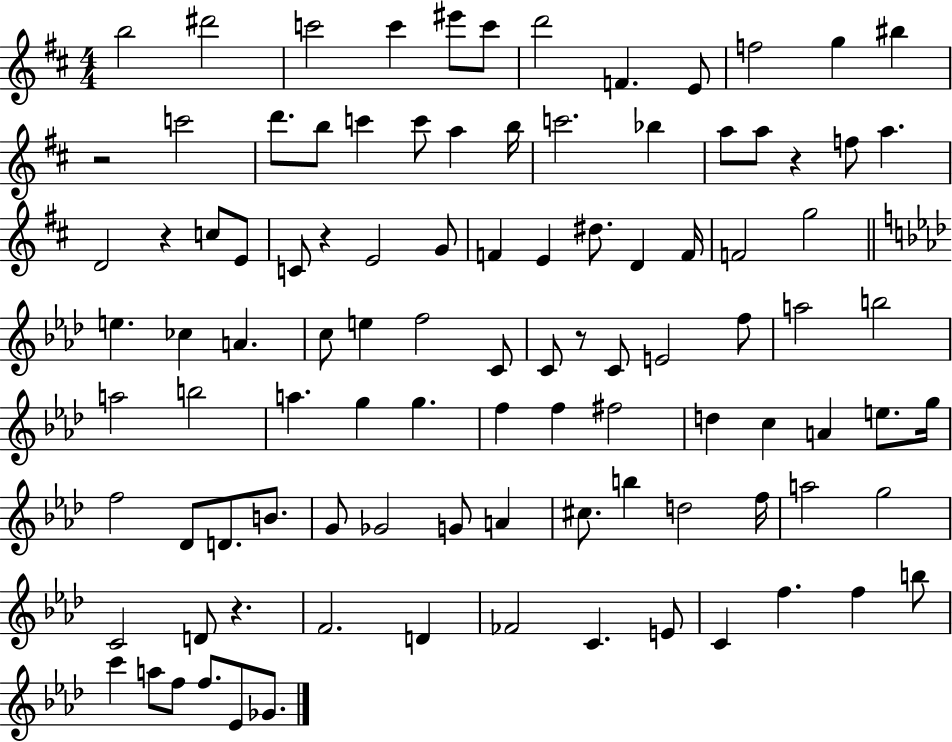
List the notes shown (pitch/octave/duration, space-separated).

B5/h D#6/h C6/h C6/q E#6/e C6/e D6/h F4/q. E4/e F5/h G5/q B#5/q R/h C6/h D6/e. B5/e C6/q C6/e A5/q B5/s C6/h. Bb5/q A5/e A5/e R/q F5/e A5/q. D4/h R/q C5/e E4/e C4/e R/q E4/h G4/e F4/q E4/q D#5/e. D4/q F4/s F4/h G5/h E5/q. Cb5/q A4/q. C5/e E5/q F5/h C4/e C4/e R/e C4/e E4/h F5/e A5/h B5/h A5/h B5/h A5/q. G5/q G5/q. F5/q F5/q F#5/h D5/q C5/q A4/q E5/e. G5/s F5/h Db4/e D4/e. B4/e. G4/e Gb4/h G4/e A4/q C#5/e. B5/q D5/h F5/s A5/h G5/h C4/h D4/e R/q. F4/h. D4/q Fb4/h C4/q. E4/e C4/q F5/q. F5/q B5/e C6/q A5/e F5/e F5/e. Eb4/e Gb4/e.